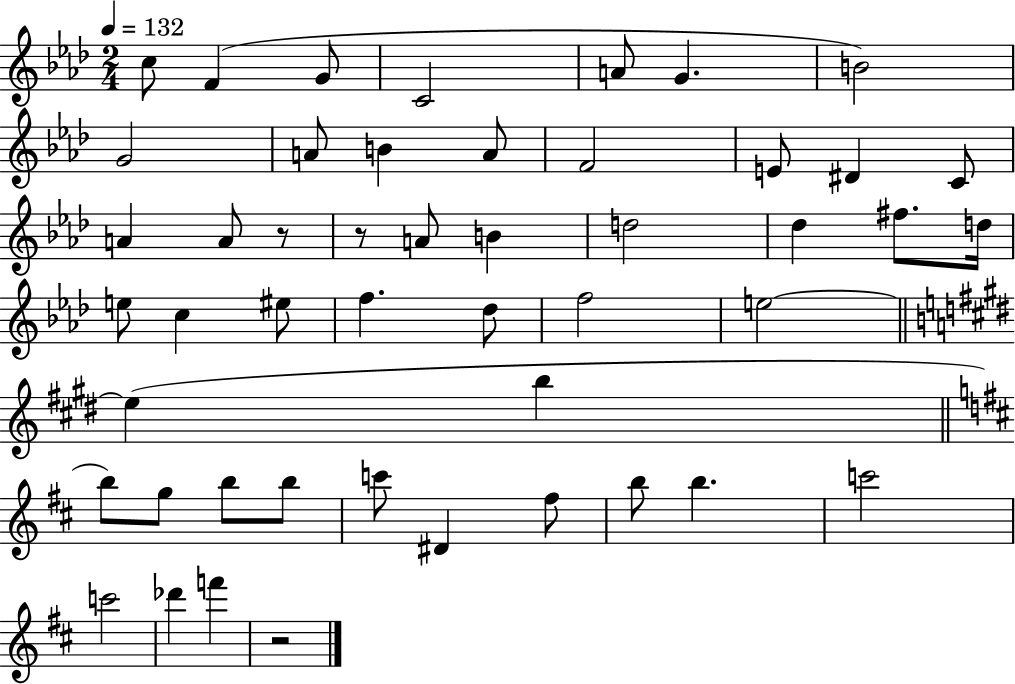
{
  \clef treble
  \numericTimeSignature
  \time 2/4
  \key aes \major
  \tempo 4 = 132
  c''8 f'4( g'8 | c'2 | a'8 g'4. | b'2) | \break g'2 | a'8 b'4 a'8 | f'2 | e'8 dis'4 c'8 | \break a'4 a'8 r8 | r8 a'8 b'4 | d''2 | des''4 fis''8. d''16 | \break e''8 c''4 eis''8 | f''4. des''8 | f''2 | e''2~ | \break \bar "||" \break \key e \major e''4( b''4 | \bar "||" \break \key d \major b''8) g''8 b''8 b''8 | c'''8 dis'4 fis''8 | b''8 b''4. | c'''2 | \break c'''2 | des'''4 f'''4 | r2 | \bar "|."
}